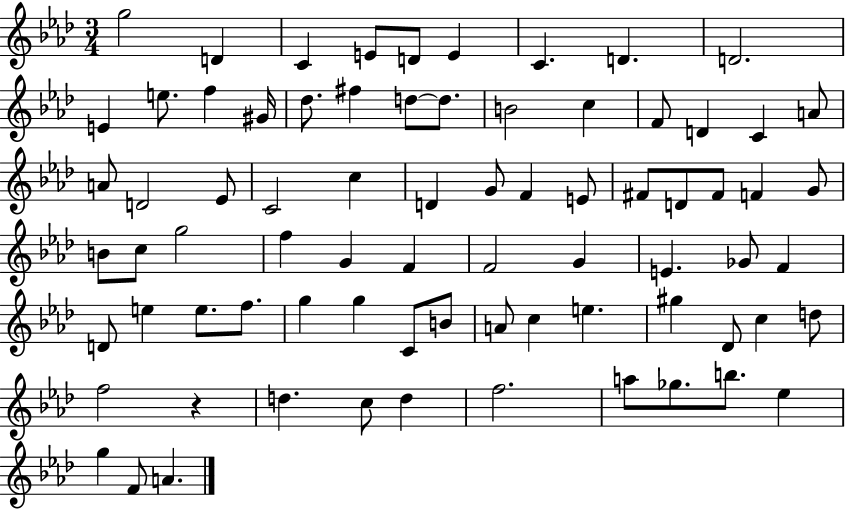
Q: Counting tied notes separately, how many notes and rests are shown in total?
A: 76